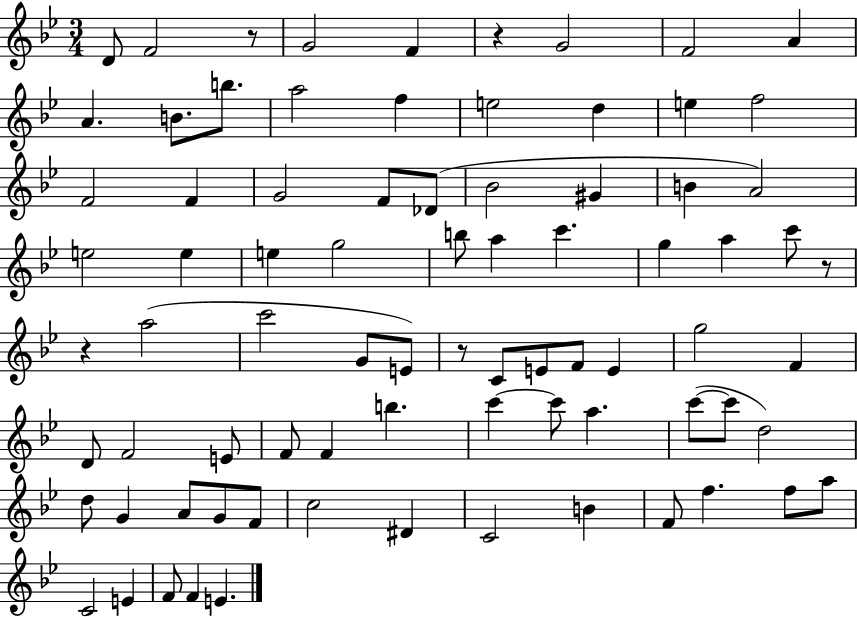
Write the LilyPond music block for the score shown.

{
  \clef treble
  \numericTimeSignature
  \time 3/4
  \key bes \major
  d'8 f'2 r8 | g'2 f'4 | r4 g'2 | f'2 a'4 | \break a'4. b'8. b''8. | a''2 f''4 | e''2 d''4 | e''4 f''2 | \break f'2 f'4 | g'2 f'8 des'8( | bes'2 gis'4 | b'4 a'2) | \break e''2 e''4 | e''4 g''2 | b''8 a''4 c'''4. | g''4 a''4 c'''8 r8 | \break r4 a''2( | c'''2 g'8 e'8) | r8 c'8 e'8 f'8 e'4 | g''2 f'4 | \break d'8 f'2 e'8 | f'8 f'4 b''4. | c'''4~ c'''8 a''4. | c'''8~( c'''8 d''2) | \break d''8 g'4 a'8 g'8 f'8 | c''2 dis'4 | c'2 b'4 | f'8 f''4. f''8 a''8 | \break c'2 e'4 | f'8 f'4 e'4. | \bar "|."
}